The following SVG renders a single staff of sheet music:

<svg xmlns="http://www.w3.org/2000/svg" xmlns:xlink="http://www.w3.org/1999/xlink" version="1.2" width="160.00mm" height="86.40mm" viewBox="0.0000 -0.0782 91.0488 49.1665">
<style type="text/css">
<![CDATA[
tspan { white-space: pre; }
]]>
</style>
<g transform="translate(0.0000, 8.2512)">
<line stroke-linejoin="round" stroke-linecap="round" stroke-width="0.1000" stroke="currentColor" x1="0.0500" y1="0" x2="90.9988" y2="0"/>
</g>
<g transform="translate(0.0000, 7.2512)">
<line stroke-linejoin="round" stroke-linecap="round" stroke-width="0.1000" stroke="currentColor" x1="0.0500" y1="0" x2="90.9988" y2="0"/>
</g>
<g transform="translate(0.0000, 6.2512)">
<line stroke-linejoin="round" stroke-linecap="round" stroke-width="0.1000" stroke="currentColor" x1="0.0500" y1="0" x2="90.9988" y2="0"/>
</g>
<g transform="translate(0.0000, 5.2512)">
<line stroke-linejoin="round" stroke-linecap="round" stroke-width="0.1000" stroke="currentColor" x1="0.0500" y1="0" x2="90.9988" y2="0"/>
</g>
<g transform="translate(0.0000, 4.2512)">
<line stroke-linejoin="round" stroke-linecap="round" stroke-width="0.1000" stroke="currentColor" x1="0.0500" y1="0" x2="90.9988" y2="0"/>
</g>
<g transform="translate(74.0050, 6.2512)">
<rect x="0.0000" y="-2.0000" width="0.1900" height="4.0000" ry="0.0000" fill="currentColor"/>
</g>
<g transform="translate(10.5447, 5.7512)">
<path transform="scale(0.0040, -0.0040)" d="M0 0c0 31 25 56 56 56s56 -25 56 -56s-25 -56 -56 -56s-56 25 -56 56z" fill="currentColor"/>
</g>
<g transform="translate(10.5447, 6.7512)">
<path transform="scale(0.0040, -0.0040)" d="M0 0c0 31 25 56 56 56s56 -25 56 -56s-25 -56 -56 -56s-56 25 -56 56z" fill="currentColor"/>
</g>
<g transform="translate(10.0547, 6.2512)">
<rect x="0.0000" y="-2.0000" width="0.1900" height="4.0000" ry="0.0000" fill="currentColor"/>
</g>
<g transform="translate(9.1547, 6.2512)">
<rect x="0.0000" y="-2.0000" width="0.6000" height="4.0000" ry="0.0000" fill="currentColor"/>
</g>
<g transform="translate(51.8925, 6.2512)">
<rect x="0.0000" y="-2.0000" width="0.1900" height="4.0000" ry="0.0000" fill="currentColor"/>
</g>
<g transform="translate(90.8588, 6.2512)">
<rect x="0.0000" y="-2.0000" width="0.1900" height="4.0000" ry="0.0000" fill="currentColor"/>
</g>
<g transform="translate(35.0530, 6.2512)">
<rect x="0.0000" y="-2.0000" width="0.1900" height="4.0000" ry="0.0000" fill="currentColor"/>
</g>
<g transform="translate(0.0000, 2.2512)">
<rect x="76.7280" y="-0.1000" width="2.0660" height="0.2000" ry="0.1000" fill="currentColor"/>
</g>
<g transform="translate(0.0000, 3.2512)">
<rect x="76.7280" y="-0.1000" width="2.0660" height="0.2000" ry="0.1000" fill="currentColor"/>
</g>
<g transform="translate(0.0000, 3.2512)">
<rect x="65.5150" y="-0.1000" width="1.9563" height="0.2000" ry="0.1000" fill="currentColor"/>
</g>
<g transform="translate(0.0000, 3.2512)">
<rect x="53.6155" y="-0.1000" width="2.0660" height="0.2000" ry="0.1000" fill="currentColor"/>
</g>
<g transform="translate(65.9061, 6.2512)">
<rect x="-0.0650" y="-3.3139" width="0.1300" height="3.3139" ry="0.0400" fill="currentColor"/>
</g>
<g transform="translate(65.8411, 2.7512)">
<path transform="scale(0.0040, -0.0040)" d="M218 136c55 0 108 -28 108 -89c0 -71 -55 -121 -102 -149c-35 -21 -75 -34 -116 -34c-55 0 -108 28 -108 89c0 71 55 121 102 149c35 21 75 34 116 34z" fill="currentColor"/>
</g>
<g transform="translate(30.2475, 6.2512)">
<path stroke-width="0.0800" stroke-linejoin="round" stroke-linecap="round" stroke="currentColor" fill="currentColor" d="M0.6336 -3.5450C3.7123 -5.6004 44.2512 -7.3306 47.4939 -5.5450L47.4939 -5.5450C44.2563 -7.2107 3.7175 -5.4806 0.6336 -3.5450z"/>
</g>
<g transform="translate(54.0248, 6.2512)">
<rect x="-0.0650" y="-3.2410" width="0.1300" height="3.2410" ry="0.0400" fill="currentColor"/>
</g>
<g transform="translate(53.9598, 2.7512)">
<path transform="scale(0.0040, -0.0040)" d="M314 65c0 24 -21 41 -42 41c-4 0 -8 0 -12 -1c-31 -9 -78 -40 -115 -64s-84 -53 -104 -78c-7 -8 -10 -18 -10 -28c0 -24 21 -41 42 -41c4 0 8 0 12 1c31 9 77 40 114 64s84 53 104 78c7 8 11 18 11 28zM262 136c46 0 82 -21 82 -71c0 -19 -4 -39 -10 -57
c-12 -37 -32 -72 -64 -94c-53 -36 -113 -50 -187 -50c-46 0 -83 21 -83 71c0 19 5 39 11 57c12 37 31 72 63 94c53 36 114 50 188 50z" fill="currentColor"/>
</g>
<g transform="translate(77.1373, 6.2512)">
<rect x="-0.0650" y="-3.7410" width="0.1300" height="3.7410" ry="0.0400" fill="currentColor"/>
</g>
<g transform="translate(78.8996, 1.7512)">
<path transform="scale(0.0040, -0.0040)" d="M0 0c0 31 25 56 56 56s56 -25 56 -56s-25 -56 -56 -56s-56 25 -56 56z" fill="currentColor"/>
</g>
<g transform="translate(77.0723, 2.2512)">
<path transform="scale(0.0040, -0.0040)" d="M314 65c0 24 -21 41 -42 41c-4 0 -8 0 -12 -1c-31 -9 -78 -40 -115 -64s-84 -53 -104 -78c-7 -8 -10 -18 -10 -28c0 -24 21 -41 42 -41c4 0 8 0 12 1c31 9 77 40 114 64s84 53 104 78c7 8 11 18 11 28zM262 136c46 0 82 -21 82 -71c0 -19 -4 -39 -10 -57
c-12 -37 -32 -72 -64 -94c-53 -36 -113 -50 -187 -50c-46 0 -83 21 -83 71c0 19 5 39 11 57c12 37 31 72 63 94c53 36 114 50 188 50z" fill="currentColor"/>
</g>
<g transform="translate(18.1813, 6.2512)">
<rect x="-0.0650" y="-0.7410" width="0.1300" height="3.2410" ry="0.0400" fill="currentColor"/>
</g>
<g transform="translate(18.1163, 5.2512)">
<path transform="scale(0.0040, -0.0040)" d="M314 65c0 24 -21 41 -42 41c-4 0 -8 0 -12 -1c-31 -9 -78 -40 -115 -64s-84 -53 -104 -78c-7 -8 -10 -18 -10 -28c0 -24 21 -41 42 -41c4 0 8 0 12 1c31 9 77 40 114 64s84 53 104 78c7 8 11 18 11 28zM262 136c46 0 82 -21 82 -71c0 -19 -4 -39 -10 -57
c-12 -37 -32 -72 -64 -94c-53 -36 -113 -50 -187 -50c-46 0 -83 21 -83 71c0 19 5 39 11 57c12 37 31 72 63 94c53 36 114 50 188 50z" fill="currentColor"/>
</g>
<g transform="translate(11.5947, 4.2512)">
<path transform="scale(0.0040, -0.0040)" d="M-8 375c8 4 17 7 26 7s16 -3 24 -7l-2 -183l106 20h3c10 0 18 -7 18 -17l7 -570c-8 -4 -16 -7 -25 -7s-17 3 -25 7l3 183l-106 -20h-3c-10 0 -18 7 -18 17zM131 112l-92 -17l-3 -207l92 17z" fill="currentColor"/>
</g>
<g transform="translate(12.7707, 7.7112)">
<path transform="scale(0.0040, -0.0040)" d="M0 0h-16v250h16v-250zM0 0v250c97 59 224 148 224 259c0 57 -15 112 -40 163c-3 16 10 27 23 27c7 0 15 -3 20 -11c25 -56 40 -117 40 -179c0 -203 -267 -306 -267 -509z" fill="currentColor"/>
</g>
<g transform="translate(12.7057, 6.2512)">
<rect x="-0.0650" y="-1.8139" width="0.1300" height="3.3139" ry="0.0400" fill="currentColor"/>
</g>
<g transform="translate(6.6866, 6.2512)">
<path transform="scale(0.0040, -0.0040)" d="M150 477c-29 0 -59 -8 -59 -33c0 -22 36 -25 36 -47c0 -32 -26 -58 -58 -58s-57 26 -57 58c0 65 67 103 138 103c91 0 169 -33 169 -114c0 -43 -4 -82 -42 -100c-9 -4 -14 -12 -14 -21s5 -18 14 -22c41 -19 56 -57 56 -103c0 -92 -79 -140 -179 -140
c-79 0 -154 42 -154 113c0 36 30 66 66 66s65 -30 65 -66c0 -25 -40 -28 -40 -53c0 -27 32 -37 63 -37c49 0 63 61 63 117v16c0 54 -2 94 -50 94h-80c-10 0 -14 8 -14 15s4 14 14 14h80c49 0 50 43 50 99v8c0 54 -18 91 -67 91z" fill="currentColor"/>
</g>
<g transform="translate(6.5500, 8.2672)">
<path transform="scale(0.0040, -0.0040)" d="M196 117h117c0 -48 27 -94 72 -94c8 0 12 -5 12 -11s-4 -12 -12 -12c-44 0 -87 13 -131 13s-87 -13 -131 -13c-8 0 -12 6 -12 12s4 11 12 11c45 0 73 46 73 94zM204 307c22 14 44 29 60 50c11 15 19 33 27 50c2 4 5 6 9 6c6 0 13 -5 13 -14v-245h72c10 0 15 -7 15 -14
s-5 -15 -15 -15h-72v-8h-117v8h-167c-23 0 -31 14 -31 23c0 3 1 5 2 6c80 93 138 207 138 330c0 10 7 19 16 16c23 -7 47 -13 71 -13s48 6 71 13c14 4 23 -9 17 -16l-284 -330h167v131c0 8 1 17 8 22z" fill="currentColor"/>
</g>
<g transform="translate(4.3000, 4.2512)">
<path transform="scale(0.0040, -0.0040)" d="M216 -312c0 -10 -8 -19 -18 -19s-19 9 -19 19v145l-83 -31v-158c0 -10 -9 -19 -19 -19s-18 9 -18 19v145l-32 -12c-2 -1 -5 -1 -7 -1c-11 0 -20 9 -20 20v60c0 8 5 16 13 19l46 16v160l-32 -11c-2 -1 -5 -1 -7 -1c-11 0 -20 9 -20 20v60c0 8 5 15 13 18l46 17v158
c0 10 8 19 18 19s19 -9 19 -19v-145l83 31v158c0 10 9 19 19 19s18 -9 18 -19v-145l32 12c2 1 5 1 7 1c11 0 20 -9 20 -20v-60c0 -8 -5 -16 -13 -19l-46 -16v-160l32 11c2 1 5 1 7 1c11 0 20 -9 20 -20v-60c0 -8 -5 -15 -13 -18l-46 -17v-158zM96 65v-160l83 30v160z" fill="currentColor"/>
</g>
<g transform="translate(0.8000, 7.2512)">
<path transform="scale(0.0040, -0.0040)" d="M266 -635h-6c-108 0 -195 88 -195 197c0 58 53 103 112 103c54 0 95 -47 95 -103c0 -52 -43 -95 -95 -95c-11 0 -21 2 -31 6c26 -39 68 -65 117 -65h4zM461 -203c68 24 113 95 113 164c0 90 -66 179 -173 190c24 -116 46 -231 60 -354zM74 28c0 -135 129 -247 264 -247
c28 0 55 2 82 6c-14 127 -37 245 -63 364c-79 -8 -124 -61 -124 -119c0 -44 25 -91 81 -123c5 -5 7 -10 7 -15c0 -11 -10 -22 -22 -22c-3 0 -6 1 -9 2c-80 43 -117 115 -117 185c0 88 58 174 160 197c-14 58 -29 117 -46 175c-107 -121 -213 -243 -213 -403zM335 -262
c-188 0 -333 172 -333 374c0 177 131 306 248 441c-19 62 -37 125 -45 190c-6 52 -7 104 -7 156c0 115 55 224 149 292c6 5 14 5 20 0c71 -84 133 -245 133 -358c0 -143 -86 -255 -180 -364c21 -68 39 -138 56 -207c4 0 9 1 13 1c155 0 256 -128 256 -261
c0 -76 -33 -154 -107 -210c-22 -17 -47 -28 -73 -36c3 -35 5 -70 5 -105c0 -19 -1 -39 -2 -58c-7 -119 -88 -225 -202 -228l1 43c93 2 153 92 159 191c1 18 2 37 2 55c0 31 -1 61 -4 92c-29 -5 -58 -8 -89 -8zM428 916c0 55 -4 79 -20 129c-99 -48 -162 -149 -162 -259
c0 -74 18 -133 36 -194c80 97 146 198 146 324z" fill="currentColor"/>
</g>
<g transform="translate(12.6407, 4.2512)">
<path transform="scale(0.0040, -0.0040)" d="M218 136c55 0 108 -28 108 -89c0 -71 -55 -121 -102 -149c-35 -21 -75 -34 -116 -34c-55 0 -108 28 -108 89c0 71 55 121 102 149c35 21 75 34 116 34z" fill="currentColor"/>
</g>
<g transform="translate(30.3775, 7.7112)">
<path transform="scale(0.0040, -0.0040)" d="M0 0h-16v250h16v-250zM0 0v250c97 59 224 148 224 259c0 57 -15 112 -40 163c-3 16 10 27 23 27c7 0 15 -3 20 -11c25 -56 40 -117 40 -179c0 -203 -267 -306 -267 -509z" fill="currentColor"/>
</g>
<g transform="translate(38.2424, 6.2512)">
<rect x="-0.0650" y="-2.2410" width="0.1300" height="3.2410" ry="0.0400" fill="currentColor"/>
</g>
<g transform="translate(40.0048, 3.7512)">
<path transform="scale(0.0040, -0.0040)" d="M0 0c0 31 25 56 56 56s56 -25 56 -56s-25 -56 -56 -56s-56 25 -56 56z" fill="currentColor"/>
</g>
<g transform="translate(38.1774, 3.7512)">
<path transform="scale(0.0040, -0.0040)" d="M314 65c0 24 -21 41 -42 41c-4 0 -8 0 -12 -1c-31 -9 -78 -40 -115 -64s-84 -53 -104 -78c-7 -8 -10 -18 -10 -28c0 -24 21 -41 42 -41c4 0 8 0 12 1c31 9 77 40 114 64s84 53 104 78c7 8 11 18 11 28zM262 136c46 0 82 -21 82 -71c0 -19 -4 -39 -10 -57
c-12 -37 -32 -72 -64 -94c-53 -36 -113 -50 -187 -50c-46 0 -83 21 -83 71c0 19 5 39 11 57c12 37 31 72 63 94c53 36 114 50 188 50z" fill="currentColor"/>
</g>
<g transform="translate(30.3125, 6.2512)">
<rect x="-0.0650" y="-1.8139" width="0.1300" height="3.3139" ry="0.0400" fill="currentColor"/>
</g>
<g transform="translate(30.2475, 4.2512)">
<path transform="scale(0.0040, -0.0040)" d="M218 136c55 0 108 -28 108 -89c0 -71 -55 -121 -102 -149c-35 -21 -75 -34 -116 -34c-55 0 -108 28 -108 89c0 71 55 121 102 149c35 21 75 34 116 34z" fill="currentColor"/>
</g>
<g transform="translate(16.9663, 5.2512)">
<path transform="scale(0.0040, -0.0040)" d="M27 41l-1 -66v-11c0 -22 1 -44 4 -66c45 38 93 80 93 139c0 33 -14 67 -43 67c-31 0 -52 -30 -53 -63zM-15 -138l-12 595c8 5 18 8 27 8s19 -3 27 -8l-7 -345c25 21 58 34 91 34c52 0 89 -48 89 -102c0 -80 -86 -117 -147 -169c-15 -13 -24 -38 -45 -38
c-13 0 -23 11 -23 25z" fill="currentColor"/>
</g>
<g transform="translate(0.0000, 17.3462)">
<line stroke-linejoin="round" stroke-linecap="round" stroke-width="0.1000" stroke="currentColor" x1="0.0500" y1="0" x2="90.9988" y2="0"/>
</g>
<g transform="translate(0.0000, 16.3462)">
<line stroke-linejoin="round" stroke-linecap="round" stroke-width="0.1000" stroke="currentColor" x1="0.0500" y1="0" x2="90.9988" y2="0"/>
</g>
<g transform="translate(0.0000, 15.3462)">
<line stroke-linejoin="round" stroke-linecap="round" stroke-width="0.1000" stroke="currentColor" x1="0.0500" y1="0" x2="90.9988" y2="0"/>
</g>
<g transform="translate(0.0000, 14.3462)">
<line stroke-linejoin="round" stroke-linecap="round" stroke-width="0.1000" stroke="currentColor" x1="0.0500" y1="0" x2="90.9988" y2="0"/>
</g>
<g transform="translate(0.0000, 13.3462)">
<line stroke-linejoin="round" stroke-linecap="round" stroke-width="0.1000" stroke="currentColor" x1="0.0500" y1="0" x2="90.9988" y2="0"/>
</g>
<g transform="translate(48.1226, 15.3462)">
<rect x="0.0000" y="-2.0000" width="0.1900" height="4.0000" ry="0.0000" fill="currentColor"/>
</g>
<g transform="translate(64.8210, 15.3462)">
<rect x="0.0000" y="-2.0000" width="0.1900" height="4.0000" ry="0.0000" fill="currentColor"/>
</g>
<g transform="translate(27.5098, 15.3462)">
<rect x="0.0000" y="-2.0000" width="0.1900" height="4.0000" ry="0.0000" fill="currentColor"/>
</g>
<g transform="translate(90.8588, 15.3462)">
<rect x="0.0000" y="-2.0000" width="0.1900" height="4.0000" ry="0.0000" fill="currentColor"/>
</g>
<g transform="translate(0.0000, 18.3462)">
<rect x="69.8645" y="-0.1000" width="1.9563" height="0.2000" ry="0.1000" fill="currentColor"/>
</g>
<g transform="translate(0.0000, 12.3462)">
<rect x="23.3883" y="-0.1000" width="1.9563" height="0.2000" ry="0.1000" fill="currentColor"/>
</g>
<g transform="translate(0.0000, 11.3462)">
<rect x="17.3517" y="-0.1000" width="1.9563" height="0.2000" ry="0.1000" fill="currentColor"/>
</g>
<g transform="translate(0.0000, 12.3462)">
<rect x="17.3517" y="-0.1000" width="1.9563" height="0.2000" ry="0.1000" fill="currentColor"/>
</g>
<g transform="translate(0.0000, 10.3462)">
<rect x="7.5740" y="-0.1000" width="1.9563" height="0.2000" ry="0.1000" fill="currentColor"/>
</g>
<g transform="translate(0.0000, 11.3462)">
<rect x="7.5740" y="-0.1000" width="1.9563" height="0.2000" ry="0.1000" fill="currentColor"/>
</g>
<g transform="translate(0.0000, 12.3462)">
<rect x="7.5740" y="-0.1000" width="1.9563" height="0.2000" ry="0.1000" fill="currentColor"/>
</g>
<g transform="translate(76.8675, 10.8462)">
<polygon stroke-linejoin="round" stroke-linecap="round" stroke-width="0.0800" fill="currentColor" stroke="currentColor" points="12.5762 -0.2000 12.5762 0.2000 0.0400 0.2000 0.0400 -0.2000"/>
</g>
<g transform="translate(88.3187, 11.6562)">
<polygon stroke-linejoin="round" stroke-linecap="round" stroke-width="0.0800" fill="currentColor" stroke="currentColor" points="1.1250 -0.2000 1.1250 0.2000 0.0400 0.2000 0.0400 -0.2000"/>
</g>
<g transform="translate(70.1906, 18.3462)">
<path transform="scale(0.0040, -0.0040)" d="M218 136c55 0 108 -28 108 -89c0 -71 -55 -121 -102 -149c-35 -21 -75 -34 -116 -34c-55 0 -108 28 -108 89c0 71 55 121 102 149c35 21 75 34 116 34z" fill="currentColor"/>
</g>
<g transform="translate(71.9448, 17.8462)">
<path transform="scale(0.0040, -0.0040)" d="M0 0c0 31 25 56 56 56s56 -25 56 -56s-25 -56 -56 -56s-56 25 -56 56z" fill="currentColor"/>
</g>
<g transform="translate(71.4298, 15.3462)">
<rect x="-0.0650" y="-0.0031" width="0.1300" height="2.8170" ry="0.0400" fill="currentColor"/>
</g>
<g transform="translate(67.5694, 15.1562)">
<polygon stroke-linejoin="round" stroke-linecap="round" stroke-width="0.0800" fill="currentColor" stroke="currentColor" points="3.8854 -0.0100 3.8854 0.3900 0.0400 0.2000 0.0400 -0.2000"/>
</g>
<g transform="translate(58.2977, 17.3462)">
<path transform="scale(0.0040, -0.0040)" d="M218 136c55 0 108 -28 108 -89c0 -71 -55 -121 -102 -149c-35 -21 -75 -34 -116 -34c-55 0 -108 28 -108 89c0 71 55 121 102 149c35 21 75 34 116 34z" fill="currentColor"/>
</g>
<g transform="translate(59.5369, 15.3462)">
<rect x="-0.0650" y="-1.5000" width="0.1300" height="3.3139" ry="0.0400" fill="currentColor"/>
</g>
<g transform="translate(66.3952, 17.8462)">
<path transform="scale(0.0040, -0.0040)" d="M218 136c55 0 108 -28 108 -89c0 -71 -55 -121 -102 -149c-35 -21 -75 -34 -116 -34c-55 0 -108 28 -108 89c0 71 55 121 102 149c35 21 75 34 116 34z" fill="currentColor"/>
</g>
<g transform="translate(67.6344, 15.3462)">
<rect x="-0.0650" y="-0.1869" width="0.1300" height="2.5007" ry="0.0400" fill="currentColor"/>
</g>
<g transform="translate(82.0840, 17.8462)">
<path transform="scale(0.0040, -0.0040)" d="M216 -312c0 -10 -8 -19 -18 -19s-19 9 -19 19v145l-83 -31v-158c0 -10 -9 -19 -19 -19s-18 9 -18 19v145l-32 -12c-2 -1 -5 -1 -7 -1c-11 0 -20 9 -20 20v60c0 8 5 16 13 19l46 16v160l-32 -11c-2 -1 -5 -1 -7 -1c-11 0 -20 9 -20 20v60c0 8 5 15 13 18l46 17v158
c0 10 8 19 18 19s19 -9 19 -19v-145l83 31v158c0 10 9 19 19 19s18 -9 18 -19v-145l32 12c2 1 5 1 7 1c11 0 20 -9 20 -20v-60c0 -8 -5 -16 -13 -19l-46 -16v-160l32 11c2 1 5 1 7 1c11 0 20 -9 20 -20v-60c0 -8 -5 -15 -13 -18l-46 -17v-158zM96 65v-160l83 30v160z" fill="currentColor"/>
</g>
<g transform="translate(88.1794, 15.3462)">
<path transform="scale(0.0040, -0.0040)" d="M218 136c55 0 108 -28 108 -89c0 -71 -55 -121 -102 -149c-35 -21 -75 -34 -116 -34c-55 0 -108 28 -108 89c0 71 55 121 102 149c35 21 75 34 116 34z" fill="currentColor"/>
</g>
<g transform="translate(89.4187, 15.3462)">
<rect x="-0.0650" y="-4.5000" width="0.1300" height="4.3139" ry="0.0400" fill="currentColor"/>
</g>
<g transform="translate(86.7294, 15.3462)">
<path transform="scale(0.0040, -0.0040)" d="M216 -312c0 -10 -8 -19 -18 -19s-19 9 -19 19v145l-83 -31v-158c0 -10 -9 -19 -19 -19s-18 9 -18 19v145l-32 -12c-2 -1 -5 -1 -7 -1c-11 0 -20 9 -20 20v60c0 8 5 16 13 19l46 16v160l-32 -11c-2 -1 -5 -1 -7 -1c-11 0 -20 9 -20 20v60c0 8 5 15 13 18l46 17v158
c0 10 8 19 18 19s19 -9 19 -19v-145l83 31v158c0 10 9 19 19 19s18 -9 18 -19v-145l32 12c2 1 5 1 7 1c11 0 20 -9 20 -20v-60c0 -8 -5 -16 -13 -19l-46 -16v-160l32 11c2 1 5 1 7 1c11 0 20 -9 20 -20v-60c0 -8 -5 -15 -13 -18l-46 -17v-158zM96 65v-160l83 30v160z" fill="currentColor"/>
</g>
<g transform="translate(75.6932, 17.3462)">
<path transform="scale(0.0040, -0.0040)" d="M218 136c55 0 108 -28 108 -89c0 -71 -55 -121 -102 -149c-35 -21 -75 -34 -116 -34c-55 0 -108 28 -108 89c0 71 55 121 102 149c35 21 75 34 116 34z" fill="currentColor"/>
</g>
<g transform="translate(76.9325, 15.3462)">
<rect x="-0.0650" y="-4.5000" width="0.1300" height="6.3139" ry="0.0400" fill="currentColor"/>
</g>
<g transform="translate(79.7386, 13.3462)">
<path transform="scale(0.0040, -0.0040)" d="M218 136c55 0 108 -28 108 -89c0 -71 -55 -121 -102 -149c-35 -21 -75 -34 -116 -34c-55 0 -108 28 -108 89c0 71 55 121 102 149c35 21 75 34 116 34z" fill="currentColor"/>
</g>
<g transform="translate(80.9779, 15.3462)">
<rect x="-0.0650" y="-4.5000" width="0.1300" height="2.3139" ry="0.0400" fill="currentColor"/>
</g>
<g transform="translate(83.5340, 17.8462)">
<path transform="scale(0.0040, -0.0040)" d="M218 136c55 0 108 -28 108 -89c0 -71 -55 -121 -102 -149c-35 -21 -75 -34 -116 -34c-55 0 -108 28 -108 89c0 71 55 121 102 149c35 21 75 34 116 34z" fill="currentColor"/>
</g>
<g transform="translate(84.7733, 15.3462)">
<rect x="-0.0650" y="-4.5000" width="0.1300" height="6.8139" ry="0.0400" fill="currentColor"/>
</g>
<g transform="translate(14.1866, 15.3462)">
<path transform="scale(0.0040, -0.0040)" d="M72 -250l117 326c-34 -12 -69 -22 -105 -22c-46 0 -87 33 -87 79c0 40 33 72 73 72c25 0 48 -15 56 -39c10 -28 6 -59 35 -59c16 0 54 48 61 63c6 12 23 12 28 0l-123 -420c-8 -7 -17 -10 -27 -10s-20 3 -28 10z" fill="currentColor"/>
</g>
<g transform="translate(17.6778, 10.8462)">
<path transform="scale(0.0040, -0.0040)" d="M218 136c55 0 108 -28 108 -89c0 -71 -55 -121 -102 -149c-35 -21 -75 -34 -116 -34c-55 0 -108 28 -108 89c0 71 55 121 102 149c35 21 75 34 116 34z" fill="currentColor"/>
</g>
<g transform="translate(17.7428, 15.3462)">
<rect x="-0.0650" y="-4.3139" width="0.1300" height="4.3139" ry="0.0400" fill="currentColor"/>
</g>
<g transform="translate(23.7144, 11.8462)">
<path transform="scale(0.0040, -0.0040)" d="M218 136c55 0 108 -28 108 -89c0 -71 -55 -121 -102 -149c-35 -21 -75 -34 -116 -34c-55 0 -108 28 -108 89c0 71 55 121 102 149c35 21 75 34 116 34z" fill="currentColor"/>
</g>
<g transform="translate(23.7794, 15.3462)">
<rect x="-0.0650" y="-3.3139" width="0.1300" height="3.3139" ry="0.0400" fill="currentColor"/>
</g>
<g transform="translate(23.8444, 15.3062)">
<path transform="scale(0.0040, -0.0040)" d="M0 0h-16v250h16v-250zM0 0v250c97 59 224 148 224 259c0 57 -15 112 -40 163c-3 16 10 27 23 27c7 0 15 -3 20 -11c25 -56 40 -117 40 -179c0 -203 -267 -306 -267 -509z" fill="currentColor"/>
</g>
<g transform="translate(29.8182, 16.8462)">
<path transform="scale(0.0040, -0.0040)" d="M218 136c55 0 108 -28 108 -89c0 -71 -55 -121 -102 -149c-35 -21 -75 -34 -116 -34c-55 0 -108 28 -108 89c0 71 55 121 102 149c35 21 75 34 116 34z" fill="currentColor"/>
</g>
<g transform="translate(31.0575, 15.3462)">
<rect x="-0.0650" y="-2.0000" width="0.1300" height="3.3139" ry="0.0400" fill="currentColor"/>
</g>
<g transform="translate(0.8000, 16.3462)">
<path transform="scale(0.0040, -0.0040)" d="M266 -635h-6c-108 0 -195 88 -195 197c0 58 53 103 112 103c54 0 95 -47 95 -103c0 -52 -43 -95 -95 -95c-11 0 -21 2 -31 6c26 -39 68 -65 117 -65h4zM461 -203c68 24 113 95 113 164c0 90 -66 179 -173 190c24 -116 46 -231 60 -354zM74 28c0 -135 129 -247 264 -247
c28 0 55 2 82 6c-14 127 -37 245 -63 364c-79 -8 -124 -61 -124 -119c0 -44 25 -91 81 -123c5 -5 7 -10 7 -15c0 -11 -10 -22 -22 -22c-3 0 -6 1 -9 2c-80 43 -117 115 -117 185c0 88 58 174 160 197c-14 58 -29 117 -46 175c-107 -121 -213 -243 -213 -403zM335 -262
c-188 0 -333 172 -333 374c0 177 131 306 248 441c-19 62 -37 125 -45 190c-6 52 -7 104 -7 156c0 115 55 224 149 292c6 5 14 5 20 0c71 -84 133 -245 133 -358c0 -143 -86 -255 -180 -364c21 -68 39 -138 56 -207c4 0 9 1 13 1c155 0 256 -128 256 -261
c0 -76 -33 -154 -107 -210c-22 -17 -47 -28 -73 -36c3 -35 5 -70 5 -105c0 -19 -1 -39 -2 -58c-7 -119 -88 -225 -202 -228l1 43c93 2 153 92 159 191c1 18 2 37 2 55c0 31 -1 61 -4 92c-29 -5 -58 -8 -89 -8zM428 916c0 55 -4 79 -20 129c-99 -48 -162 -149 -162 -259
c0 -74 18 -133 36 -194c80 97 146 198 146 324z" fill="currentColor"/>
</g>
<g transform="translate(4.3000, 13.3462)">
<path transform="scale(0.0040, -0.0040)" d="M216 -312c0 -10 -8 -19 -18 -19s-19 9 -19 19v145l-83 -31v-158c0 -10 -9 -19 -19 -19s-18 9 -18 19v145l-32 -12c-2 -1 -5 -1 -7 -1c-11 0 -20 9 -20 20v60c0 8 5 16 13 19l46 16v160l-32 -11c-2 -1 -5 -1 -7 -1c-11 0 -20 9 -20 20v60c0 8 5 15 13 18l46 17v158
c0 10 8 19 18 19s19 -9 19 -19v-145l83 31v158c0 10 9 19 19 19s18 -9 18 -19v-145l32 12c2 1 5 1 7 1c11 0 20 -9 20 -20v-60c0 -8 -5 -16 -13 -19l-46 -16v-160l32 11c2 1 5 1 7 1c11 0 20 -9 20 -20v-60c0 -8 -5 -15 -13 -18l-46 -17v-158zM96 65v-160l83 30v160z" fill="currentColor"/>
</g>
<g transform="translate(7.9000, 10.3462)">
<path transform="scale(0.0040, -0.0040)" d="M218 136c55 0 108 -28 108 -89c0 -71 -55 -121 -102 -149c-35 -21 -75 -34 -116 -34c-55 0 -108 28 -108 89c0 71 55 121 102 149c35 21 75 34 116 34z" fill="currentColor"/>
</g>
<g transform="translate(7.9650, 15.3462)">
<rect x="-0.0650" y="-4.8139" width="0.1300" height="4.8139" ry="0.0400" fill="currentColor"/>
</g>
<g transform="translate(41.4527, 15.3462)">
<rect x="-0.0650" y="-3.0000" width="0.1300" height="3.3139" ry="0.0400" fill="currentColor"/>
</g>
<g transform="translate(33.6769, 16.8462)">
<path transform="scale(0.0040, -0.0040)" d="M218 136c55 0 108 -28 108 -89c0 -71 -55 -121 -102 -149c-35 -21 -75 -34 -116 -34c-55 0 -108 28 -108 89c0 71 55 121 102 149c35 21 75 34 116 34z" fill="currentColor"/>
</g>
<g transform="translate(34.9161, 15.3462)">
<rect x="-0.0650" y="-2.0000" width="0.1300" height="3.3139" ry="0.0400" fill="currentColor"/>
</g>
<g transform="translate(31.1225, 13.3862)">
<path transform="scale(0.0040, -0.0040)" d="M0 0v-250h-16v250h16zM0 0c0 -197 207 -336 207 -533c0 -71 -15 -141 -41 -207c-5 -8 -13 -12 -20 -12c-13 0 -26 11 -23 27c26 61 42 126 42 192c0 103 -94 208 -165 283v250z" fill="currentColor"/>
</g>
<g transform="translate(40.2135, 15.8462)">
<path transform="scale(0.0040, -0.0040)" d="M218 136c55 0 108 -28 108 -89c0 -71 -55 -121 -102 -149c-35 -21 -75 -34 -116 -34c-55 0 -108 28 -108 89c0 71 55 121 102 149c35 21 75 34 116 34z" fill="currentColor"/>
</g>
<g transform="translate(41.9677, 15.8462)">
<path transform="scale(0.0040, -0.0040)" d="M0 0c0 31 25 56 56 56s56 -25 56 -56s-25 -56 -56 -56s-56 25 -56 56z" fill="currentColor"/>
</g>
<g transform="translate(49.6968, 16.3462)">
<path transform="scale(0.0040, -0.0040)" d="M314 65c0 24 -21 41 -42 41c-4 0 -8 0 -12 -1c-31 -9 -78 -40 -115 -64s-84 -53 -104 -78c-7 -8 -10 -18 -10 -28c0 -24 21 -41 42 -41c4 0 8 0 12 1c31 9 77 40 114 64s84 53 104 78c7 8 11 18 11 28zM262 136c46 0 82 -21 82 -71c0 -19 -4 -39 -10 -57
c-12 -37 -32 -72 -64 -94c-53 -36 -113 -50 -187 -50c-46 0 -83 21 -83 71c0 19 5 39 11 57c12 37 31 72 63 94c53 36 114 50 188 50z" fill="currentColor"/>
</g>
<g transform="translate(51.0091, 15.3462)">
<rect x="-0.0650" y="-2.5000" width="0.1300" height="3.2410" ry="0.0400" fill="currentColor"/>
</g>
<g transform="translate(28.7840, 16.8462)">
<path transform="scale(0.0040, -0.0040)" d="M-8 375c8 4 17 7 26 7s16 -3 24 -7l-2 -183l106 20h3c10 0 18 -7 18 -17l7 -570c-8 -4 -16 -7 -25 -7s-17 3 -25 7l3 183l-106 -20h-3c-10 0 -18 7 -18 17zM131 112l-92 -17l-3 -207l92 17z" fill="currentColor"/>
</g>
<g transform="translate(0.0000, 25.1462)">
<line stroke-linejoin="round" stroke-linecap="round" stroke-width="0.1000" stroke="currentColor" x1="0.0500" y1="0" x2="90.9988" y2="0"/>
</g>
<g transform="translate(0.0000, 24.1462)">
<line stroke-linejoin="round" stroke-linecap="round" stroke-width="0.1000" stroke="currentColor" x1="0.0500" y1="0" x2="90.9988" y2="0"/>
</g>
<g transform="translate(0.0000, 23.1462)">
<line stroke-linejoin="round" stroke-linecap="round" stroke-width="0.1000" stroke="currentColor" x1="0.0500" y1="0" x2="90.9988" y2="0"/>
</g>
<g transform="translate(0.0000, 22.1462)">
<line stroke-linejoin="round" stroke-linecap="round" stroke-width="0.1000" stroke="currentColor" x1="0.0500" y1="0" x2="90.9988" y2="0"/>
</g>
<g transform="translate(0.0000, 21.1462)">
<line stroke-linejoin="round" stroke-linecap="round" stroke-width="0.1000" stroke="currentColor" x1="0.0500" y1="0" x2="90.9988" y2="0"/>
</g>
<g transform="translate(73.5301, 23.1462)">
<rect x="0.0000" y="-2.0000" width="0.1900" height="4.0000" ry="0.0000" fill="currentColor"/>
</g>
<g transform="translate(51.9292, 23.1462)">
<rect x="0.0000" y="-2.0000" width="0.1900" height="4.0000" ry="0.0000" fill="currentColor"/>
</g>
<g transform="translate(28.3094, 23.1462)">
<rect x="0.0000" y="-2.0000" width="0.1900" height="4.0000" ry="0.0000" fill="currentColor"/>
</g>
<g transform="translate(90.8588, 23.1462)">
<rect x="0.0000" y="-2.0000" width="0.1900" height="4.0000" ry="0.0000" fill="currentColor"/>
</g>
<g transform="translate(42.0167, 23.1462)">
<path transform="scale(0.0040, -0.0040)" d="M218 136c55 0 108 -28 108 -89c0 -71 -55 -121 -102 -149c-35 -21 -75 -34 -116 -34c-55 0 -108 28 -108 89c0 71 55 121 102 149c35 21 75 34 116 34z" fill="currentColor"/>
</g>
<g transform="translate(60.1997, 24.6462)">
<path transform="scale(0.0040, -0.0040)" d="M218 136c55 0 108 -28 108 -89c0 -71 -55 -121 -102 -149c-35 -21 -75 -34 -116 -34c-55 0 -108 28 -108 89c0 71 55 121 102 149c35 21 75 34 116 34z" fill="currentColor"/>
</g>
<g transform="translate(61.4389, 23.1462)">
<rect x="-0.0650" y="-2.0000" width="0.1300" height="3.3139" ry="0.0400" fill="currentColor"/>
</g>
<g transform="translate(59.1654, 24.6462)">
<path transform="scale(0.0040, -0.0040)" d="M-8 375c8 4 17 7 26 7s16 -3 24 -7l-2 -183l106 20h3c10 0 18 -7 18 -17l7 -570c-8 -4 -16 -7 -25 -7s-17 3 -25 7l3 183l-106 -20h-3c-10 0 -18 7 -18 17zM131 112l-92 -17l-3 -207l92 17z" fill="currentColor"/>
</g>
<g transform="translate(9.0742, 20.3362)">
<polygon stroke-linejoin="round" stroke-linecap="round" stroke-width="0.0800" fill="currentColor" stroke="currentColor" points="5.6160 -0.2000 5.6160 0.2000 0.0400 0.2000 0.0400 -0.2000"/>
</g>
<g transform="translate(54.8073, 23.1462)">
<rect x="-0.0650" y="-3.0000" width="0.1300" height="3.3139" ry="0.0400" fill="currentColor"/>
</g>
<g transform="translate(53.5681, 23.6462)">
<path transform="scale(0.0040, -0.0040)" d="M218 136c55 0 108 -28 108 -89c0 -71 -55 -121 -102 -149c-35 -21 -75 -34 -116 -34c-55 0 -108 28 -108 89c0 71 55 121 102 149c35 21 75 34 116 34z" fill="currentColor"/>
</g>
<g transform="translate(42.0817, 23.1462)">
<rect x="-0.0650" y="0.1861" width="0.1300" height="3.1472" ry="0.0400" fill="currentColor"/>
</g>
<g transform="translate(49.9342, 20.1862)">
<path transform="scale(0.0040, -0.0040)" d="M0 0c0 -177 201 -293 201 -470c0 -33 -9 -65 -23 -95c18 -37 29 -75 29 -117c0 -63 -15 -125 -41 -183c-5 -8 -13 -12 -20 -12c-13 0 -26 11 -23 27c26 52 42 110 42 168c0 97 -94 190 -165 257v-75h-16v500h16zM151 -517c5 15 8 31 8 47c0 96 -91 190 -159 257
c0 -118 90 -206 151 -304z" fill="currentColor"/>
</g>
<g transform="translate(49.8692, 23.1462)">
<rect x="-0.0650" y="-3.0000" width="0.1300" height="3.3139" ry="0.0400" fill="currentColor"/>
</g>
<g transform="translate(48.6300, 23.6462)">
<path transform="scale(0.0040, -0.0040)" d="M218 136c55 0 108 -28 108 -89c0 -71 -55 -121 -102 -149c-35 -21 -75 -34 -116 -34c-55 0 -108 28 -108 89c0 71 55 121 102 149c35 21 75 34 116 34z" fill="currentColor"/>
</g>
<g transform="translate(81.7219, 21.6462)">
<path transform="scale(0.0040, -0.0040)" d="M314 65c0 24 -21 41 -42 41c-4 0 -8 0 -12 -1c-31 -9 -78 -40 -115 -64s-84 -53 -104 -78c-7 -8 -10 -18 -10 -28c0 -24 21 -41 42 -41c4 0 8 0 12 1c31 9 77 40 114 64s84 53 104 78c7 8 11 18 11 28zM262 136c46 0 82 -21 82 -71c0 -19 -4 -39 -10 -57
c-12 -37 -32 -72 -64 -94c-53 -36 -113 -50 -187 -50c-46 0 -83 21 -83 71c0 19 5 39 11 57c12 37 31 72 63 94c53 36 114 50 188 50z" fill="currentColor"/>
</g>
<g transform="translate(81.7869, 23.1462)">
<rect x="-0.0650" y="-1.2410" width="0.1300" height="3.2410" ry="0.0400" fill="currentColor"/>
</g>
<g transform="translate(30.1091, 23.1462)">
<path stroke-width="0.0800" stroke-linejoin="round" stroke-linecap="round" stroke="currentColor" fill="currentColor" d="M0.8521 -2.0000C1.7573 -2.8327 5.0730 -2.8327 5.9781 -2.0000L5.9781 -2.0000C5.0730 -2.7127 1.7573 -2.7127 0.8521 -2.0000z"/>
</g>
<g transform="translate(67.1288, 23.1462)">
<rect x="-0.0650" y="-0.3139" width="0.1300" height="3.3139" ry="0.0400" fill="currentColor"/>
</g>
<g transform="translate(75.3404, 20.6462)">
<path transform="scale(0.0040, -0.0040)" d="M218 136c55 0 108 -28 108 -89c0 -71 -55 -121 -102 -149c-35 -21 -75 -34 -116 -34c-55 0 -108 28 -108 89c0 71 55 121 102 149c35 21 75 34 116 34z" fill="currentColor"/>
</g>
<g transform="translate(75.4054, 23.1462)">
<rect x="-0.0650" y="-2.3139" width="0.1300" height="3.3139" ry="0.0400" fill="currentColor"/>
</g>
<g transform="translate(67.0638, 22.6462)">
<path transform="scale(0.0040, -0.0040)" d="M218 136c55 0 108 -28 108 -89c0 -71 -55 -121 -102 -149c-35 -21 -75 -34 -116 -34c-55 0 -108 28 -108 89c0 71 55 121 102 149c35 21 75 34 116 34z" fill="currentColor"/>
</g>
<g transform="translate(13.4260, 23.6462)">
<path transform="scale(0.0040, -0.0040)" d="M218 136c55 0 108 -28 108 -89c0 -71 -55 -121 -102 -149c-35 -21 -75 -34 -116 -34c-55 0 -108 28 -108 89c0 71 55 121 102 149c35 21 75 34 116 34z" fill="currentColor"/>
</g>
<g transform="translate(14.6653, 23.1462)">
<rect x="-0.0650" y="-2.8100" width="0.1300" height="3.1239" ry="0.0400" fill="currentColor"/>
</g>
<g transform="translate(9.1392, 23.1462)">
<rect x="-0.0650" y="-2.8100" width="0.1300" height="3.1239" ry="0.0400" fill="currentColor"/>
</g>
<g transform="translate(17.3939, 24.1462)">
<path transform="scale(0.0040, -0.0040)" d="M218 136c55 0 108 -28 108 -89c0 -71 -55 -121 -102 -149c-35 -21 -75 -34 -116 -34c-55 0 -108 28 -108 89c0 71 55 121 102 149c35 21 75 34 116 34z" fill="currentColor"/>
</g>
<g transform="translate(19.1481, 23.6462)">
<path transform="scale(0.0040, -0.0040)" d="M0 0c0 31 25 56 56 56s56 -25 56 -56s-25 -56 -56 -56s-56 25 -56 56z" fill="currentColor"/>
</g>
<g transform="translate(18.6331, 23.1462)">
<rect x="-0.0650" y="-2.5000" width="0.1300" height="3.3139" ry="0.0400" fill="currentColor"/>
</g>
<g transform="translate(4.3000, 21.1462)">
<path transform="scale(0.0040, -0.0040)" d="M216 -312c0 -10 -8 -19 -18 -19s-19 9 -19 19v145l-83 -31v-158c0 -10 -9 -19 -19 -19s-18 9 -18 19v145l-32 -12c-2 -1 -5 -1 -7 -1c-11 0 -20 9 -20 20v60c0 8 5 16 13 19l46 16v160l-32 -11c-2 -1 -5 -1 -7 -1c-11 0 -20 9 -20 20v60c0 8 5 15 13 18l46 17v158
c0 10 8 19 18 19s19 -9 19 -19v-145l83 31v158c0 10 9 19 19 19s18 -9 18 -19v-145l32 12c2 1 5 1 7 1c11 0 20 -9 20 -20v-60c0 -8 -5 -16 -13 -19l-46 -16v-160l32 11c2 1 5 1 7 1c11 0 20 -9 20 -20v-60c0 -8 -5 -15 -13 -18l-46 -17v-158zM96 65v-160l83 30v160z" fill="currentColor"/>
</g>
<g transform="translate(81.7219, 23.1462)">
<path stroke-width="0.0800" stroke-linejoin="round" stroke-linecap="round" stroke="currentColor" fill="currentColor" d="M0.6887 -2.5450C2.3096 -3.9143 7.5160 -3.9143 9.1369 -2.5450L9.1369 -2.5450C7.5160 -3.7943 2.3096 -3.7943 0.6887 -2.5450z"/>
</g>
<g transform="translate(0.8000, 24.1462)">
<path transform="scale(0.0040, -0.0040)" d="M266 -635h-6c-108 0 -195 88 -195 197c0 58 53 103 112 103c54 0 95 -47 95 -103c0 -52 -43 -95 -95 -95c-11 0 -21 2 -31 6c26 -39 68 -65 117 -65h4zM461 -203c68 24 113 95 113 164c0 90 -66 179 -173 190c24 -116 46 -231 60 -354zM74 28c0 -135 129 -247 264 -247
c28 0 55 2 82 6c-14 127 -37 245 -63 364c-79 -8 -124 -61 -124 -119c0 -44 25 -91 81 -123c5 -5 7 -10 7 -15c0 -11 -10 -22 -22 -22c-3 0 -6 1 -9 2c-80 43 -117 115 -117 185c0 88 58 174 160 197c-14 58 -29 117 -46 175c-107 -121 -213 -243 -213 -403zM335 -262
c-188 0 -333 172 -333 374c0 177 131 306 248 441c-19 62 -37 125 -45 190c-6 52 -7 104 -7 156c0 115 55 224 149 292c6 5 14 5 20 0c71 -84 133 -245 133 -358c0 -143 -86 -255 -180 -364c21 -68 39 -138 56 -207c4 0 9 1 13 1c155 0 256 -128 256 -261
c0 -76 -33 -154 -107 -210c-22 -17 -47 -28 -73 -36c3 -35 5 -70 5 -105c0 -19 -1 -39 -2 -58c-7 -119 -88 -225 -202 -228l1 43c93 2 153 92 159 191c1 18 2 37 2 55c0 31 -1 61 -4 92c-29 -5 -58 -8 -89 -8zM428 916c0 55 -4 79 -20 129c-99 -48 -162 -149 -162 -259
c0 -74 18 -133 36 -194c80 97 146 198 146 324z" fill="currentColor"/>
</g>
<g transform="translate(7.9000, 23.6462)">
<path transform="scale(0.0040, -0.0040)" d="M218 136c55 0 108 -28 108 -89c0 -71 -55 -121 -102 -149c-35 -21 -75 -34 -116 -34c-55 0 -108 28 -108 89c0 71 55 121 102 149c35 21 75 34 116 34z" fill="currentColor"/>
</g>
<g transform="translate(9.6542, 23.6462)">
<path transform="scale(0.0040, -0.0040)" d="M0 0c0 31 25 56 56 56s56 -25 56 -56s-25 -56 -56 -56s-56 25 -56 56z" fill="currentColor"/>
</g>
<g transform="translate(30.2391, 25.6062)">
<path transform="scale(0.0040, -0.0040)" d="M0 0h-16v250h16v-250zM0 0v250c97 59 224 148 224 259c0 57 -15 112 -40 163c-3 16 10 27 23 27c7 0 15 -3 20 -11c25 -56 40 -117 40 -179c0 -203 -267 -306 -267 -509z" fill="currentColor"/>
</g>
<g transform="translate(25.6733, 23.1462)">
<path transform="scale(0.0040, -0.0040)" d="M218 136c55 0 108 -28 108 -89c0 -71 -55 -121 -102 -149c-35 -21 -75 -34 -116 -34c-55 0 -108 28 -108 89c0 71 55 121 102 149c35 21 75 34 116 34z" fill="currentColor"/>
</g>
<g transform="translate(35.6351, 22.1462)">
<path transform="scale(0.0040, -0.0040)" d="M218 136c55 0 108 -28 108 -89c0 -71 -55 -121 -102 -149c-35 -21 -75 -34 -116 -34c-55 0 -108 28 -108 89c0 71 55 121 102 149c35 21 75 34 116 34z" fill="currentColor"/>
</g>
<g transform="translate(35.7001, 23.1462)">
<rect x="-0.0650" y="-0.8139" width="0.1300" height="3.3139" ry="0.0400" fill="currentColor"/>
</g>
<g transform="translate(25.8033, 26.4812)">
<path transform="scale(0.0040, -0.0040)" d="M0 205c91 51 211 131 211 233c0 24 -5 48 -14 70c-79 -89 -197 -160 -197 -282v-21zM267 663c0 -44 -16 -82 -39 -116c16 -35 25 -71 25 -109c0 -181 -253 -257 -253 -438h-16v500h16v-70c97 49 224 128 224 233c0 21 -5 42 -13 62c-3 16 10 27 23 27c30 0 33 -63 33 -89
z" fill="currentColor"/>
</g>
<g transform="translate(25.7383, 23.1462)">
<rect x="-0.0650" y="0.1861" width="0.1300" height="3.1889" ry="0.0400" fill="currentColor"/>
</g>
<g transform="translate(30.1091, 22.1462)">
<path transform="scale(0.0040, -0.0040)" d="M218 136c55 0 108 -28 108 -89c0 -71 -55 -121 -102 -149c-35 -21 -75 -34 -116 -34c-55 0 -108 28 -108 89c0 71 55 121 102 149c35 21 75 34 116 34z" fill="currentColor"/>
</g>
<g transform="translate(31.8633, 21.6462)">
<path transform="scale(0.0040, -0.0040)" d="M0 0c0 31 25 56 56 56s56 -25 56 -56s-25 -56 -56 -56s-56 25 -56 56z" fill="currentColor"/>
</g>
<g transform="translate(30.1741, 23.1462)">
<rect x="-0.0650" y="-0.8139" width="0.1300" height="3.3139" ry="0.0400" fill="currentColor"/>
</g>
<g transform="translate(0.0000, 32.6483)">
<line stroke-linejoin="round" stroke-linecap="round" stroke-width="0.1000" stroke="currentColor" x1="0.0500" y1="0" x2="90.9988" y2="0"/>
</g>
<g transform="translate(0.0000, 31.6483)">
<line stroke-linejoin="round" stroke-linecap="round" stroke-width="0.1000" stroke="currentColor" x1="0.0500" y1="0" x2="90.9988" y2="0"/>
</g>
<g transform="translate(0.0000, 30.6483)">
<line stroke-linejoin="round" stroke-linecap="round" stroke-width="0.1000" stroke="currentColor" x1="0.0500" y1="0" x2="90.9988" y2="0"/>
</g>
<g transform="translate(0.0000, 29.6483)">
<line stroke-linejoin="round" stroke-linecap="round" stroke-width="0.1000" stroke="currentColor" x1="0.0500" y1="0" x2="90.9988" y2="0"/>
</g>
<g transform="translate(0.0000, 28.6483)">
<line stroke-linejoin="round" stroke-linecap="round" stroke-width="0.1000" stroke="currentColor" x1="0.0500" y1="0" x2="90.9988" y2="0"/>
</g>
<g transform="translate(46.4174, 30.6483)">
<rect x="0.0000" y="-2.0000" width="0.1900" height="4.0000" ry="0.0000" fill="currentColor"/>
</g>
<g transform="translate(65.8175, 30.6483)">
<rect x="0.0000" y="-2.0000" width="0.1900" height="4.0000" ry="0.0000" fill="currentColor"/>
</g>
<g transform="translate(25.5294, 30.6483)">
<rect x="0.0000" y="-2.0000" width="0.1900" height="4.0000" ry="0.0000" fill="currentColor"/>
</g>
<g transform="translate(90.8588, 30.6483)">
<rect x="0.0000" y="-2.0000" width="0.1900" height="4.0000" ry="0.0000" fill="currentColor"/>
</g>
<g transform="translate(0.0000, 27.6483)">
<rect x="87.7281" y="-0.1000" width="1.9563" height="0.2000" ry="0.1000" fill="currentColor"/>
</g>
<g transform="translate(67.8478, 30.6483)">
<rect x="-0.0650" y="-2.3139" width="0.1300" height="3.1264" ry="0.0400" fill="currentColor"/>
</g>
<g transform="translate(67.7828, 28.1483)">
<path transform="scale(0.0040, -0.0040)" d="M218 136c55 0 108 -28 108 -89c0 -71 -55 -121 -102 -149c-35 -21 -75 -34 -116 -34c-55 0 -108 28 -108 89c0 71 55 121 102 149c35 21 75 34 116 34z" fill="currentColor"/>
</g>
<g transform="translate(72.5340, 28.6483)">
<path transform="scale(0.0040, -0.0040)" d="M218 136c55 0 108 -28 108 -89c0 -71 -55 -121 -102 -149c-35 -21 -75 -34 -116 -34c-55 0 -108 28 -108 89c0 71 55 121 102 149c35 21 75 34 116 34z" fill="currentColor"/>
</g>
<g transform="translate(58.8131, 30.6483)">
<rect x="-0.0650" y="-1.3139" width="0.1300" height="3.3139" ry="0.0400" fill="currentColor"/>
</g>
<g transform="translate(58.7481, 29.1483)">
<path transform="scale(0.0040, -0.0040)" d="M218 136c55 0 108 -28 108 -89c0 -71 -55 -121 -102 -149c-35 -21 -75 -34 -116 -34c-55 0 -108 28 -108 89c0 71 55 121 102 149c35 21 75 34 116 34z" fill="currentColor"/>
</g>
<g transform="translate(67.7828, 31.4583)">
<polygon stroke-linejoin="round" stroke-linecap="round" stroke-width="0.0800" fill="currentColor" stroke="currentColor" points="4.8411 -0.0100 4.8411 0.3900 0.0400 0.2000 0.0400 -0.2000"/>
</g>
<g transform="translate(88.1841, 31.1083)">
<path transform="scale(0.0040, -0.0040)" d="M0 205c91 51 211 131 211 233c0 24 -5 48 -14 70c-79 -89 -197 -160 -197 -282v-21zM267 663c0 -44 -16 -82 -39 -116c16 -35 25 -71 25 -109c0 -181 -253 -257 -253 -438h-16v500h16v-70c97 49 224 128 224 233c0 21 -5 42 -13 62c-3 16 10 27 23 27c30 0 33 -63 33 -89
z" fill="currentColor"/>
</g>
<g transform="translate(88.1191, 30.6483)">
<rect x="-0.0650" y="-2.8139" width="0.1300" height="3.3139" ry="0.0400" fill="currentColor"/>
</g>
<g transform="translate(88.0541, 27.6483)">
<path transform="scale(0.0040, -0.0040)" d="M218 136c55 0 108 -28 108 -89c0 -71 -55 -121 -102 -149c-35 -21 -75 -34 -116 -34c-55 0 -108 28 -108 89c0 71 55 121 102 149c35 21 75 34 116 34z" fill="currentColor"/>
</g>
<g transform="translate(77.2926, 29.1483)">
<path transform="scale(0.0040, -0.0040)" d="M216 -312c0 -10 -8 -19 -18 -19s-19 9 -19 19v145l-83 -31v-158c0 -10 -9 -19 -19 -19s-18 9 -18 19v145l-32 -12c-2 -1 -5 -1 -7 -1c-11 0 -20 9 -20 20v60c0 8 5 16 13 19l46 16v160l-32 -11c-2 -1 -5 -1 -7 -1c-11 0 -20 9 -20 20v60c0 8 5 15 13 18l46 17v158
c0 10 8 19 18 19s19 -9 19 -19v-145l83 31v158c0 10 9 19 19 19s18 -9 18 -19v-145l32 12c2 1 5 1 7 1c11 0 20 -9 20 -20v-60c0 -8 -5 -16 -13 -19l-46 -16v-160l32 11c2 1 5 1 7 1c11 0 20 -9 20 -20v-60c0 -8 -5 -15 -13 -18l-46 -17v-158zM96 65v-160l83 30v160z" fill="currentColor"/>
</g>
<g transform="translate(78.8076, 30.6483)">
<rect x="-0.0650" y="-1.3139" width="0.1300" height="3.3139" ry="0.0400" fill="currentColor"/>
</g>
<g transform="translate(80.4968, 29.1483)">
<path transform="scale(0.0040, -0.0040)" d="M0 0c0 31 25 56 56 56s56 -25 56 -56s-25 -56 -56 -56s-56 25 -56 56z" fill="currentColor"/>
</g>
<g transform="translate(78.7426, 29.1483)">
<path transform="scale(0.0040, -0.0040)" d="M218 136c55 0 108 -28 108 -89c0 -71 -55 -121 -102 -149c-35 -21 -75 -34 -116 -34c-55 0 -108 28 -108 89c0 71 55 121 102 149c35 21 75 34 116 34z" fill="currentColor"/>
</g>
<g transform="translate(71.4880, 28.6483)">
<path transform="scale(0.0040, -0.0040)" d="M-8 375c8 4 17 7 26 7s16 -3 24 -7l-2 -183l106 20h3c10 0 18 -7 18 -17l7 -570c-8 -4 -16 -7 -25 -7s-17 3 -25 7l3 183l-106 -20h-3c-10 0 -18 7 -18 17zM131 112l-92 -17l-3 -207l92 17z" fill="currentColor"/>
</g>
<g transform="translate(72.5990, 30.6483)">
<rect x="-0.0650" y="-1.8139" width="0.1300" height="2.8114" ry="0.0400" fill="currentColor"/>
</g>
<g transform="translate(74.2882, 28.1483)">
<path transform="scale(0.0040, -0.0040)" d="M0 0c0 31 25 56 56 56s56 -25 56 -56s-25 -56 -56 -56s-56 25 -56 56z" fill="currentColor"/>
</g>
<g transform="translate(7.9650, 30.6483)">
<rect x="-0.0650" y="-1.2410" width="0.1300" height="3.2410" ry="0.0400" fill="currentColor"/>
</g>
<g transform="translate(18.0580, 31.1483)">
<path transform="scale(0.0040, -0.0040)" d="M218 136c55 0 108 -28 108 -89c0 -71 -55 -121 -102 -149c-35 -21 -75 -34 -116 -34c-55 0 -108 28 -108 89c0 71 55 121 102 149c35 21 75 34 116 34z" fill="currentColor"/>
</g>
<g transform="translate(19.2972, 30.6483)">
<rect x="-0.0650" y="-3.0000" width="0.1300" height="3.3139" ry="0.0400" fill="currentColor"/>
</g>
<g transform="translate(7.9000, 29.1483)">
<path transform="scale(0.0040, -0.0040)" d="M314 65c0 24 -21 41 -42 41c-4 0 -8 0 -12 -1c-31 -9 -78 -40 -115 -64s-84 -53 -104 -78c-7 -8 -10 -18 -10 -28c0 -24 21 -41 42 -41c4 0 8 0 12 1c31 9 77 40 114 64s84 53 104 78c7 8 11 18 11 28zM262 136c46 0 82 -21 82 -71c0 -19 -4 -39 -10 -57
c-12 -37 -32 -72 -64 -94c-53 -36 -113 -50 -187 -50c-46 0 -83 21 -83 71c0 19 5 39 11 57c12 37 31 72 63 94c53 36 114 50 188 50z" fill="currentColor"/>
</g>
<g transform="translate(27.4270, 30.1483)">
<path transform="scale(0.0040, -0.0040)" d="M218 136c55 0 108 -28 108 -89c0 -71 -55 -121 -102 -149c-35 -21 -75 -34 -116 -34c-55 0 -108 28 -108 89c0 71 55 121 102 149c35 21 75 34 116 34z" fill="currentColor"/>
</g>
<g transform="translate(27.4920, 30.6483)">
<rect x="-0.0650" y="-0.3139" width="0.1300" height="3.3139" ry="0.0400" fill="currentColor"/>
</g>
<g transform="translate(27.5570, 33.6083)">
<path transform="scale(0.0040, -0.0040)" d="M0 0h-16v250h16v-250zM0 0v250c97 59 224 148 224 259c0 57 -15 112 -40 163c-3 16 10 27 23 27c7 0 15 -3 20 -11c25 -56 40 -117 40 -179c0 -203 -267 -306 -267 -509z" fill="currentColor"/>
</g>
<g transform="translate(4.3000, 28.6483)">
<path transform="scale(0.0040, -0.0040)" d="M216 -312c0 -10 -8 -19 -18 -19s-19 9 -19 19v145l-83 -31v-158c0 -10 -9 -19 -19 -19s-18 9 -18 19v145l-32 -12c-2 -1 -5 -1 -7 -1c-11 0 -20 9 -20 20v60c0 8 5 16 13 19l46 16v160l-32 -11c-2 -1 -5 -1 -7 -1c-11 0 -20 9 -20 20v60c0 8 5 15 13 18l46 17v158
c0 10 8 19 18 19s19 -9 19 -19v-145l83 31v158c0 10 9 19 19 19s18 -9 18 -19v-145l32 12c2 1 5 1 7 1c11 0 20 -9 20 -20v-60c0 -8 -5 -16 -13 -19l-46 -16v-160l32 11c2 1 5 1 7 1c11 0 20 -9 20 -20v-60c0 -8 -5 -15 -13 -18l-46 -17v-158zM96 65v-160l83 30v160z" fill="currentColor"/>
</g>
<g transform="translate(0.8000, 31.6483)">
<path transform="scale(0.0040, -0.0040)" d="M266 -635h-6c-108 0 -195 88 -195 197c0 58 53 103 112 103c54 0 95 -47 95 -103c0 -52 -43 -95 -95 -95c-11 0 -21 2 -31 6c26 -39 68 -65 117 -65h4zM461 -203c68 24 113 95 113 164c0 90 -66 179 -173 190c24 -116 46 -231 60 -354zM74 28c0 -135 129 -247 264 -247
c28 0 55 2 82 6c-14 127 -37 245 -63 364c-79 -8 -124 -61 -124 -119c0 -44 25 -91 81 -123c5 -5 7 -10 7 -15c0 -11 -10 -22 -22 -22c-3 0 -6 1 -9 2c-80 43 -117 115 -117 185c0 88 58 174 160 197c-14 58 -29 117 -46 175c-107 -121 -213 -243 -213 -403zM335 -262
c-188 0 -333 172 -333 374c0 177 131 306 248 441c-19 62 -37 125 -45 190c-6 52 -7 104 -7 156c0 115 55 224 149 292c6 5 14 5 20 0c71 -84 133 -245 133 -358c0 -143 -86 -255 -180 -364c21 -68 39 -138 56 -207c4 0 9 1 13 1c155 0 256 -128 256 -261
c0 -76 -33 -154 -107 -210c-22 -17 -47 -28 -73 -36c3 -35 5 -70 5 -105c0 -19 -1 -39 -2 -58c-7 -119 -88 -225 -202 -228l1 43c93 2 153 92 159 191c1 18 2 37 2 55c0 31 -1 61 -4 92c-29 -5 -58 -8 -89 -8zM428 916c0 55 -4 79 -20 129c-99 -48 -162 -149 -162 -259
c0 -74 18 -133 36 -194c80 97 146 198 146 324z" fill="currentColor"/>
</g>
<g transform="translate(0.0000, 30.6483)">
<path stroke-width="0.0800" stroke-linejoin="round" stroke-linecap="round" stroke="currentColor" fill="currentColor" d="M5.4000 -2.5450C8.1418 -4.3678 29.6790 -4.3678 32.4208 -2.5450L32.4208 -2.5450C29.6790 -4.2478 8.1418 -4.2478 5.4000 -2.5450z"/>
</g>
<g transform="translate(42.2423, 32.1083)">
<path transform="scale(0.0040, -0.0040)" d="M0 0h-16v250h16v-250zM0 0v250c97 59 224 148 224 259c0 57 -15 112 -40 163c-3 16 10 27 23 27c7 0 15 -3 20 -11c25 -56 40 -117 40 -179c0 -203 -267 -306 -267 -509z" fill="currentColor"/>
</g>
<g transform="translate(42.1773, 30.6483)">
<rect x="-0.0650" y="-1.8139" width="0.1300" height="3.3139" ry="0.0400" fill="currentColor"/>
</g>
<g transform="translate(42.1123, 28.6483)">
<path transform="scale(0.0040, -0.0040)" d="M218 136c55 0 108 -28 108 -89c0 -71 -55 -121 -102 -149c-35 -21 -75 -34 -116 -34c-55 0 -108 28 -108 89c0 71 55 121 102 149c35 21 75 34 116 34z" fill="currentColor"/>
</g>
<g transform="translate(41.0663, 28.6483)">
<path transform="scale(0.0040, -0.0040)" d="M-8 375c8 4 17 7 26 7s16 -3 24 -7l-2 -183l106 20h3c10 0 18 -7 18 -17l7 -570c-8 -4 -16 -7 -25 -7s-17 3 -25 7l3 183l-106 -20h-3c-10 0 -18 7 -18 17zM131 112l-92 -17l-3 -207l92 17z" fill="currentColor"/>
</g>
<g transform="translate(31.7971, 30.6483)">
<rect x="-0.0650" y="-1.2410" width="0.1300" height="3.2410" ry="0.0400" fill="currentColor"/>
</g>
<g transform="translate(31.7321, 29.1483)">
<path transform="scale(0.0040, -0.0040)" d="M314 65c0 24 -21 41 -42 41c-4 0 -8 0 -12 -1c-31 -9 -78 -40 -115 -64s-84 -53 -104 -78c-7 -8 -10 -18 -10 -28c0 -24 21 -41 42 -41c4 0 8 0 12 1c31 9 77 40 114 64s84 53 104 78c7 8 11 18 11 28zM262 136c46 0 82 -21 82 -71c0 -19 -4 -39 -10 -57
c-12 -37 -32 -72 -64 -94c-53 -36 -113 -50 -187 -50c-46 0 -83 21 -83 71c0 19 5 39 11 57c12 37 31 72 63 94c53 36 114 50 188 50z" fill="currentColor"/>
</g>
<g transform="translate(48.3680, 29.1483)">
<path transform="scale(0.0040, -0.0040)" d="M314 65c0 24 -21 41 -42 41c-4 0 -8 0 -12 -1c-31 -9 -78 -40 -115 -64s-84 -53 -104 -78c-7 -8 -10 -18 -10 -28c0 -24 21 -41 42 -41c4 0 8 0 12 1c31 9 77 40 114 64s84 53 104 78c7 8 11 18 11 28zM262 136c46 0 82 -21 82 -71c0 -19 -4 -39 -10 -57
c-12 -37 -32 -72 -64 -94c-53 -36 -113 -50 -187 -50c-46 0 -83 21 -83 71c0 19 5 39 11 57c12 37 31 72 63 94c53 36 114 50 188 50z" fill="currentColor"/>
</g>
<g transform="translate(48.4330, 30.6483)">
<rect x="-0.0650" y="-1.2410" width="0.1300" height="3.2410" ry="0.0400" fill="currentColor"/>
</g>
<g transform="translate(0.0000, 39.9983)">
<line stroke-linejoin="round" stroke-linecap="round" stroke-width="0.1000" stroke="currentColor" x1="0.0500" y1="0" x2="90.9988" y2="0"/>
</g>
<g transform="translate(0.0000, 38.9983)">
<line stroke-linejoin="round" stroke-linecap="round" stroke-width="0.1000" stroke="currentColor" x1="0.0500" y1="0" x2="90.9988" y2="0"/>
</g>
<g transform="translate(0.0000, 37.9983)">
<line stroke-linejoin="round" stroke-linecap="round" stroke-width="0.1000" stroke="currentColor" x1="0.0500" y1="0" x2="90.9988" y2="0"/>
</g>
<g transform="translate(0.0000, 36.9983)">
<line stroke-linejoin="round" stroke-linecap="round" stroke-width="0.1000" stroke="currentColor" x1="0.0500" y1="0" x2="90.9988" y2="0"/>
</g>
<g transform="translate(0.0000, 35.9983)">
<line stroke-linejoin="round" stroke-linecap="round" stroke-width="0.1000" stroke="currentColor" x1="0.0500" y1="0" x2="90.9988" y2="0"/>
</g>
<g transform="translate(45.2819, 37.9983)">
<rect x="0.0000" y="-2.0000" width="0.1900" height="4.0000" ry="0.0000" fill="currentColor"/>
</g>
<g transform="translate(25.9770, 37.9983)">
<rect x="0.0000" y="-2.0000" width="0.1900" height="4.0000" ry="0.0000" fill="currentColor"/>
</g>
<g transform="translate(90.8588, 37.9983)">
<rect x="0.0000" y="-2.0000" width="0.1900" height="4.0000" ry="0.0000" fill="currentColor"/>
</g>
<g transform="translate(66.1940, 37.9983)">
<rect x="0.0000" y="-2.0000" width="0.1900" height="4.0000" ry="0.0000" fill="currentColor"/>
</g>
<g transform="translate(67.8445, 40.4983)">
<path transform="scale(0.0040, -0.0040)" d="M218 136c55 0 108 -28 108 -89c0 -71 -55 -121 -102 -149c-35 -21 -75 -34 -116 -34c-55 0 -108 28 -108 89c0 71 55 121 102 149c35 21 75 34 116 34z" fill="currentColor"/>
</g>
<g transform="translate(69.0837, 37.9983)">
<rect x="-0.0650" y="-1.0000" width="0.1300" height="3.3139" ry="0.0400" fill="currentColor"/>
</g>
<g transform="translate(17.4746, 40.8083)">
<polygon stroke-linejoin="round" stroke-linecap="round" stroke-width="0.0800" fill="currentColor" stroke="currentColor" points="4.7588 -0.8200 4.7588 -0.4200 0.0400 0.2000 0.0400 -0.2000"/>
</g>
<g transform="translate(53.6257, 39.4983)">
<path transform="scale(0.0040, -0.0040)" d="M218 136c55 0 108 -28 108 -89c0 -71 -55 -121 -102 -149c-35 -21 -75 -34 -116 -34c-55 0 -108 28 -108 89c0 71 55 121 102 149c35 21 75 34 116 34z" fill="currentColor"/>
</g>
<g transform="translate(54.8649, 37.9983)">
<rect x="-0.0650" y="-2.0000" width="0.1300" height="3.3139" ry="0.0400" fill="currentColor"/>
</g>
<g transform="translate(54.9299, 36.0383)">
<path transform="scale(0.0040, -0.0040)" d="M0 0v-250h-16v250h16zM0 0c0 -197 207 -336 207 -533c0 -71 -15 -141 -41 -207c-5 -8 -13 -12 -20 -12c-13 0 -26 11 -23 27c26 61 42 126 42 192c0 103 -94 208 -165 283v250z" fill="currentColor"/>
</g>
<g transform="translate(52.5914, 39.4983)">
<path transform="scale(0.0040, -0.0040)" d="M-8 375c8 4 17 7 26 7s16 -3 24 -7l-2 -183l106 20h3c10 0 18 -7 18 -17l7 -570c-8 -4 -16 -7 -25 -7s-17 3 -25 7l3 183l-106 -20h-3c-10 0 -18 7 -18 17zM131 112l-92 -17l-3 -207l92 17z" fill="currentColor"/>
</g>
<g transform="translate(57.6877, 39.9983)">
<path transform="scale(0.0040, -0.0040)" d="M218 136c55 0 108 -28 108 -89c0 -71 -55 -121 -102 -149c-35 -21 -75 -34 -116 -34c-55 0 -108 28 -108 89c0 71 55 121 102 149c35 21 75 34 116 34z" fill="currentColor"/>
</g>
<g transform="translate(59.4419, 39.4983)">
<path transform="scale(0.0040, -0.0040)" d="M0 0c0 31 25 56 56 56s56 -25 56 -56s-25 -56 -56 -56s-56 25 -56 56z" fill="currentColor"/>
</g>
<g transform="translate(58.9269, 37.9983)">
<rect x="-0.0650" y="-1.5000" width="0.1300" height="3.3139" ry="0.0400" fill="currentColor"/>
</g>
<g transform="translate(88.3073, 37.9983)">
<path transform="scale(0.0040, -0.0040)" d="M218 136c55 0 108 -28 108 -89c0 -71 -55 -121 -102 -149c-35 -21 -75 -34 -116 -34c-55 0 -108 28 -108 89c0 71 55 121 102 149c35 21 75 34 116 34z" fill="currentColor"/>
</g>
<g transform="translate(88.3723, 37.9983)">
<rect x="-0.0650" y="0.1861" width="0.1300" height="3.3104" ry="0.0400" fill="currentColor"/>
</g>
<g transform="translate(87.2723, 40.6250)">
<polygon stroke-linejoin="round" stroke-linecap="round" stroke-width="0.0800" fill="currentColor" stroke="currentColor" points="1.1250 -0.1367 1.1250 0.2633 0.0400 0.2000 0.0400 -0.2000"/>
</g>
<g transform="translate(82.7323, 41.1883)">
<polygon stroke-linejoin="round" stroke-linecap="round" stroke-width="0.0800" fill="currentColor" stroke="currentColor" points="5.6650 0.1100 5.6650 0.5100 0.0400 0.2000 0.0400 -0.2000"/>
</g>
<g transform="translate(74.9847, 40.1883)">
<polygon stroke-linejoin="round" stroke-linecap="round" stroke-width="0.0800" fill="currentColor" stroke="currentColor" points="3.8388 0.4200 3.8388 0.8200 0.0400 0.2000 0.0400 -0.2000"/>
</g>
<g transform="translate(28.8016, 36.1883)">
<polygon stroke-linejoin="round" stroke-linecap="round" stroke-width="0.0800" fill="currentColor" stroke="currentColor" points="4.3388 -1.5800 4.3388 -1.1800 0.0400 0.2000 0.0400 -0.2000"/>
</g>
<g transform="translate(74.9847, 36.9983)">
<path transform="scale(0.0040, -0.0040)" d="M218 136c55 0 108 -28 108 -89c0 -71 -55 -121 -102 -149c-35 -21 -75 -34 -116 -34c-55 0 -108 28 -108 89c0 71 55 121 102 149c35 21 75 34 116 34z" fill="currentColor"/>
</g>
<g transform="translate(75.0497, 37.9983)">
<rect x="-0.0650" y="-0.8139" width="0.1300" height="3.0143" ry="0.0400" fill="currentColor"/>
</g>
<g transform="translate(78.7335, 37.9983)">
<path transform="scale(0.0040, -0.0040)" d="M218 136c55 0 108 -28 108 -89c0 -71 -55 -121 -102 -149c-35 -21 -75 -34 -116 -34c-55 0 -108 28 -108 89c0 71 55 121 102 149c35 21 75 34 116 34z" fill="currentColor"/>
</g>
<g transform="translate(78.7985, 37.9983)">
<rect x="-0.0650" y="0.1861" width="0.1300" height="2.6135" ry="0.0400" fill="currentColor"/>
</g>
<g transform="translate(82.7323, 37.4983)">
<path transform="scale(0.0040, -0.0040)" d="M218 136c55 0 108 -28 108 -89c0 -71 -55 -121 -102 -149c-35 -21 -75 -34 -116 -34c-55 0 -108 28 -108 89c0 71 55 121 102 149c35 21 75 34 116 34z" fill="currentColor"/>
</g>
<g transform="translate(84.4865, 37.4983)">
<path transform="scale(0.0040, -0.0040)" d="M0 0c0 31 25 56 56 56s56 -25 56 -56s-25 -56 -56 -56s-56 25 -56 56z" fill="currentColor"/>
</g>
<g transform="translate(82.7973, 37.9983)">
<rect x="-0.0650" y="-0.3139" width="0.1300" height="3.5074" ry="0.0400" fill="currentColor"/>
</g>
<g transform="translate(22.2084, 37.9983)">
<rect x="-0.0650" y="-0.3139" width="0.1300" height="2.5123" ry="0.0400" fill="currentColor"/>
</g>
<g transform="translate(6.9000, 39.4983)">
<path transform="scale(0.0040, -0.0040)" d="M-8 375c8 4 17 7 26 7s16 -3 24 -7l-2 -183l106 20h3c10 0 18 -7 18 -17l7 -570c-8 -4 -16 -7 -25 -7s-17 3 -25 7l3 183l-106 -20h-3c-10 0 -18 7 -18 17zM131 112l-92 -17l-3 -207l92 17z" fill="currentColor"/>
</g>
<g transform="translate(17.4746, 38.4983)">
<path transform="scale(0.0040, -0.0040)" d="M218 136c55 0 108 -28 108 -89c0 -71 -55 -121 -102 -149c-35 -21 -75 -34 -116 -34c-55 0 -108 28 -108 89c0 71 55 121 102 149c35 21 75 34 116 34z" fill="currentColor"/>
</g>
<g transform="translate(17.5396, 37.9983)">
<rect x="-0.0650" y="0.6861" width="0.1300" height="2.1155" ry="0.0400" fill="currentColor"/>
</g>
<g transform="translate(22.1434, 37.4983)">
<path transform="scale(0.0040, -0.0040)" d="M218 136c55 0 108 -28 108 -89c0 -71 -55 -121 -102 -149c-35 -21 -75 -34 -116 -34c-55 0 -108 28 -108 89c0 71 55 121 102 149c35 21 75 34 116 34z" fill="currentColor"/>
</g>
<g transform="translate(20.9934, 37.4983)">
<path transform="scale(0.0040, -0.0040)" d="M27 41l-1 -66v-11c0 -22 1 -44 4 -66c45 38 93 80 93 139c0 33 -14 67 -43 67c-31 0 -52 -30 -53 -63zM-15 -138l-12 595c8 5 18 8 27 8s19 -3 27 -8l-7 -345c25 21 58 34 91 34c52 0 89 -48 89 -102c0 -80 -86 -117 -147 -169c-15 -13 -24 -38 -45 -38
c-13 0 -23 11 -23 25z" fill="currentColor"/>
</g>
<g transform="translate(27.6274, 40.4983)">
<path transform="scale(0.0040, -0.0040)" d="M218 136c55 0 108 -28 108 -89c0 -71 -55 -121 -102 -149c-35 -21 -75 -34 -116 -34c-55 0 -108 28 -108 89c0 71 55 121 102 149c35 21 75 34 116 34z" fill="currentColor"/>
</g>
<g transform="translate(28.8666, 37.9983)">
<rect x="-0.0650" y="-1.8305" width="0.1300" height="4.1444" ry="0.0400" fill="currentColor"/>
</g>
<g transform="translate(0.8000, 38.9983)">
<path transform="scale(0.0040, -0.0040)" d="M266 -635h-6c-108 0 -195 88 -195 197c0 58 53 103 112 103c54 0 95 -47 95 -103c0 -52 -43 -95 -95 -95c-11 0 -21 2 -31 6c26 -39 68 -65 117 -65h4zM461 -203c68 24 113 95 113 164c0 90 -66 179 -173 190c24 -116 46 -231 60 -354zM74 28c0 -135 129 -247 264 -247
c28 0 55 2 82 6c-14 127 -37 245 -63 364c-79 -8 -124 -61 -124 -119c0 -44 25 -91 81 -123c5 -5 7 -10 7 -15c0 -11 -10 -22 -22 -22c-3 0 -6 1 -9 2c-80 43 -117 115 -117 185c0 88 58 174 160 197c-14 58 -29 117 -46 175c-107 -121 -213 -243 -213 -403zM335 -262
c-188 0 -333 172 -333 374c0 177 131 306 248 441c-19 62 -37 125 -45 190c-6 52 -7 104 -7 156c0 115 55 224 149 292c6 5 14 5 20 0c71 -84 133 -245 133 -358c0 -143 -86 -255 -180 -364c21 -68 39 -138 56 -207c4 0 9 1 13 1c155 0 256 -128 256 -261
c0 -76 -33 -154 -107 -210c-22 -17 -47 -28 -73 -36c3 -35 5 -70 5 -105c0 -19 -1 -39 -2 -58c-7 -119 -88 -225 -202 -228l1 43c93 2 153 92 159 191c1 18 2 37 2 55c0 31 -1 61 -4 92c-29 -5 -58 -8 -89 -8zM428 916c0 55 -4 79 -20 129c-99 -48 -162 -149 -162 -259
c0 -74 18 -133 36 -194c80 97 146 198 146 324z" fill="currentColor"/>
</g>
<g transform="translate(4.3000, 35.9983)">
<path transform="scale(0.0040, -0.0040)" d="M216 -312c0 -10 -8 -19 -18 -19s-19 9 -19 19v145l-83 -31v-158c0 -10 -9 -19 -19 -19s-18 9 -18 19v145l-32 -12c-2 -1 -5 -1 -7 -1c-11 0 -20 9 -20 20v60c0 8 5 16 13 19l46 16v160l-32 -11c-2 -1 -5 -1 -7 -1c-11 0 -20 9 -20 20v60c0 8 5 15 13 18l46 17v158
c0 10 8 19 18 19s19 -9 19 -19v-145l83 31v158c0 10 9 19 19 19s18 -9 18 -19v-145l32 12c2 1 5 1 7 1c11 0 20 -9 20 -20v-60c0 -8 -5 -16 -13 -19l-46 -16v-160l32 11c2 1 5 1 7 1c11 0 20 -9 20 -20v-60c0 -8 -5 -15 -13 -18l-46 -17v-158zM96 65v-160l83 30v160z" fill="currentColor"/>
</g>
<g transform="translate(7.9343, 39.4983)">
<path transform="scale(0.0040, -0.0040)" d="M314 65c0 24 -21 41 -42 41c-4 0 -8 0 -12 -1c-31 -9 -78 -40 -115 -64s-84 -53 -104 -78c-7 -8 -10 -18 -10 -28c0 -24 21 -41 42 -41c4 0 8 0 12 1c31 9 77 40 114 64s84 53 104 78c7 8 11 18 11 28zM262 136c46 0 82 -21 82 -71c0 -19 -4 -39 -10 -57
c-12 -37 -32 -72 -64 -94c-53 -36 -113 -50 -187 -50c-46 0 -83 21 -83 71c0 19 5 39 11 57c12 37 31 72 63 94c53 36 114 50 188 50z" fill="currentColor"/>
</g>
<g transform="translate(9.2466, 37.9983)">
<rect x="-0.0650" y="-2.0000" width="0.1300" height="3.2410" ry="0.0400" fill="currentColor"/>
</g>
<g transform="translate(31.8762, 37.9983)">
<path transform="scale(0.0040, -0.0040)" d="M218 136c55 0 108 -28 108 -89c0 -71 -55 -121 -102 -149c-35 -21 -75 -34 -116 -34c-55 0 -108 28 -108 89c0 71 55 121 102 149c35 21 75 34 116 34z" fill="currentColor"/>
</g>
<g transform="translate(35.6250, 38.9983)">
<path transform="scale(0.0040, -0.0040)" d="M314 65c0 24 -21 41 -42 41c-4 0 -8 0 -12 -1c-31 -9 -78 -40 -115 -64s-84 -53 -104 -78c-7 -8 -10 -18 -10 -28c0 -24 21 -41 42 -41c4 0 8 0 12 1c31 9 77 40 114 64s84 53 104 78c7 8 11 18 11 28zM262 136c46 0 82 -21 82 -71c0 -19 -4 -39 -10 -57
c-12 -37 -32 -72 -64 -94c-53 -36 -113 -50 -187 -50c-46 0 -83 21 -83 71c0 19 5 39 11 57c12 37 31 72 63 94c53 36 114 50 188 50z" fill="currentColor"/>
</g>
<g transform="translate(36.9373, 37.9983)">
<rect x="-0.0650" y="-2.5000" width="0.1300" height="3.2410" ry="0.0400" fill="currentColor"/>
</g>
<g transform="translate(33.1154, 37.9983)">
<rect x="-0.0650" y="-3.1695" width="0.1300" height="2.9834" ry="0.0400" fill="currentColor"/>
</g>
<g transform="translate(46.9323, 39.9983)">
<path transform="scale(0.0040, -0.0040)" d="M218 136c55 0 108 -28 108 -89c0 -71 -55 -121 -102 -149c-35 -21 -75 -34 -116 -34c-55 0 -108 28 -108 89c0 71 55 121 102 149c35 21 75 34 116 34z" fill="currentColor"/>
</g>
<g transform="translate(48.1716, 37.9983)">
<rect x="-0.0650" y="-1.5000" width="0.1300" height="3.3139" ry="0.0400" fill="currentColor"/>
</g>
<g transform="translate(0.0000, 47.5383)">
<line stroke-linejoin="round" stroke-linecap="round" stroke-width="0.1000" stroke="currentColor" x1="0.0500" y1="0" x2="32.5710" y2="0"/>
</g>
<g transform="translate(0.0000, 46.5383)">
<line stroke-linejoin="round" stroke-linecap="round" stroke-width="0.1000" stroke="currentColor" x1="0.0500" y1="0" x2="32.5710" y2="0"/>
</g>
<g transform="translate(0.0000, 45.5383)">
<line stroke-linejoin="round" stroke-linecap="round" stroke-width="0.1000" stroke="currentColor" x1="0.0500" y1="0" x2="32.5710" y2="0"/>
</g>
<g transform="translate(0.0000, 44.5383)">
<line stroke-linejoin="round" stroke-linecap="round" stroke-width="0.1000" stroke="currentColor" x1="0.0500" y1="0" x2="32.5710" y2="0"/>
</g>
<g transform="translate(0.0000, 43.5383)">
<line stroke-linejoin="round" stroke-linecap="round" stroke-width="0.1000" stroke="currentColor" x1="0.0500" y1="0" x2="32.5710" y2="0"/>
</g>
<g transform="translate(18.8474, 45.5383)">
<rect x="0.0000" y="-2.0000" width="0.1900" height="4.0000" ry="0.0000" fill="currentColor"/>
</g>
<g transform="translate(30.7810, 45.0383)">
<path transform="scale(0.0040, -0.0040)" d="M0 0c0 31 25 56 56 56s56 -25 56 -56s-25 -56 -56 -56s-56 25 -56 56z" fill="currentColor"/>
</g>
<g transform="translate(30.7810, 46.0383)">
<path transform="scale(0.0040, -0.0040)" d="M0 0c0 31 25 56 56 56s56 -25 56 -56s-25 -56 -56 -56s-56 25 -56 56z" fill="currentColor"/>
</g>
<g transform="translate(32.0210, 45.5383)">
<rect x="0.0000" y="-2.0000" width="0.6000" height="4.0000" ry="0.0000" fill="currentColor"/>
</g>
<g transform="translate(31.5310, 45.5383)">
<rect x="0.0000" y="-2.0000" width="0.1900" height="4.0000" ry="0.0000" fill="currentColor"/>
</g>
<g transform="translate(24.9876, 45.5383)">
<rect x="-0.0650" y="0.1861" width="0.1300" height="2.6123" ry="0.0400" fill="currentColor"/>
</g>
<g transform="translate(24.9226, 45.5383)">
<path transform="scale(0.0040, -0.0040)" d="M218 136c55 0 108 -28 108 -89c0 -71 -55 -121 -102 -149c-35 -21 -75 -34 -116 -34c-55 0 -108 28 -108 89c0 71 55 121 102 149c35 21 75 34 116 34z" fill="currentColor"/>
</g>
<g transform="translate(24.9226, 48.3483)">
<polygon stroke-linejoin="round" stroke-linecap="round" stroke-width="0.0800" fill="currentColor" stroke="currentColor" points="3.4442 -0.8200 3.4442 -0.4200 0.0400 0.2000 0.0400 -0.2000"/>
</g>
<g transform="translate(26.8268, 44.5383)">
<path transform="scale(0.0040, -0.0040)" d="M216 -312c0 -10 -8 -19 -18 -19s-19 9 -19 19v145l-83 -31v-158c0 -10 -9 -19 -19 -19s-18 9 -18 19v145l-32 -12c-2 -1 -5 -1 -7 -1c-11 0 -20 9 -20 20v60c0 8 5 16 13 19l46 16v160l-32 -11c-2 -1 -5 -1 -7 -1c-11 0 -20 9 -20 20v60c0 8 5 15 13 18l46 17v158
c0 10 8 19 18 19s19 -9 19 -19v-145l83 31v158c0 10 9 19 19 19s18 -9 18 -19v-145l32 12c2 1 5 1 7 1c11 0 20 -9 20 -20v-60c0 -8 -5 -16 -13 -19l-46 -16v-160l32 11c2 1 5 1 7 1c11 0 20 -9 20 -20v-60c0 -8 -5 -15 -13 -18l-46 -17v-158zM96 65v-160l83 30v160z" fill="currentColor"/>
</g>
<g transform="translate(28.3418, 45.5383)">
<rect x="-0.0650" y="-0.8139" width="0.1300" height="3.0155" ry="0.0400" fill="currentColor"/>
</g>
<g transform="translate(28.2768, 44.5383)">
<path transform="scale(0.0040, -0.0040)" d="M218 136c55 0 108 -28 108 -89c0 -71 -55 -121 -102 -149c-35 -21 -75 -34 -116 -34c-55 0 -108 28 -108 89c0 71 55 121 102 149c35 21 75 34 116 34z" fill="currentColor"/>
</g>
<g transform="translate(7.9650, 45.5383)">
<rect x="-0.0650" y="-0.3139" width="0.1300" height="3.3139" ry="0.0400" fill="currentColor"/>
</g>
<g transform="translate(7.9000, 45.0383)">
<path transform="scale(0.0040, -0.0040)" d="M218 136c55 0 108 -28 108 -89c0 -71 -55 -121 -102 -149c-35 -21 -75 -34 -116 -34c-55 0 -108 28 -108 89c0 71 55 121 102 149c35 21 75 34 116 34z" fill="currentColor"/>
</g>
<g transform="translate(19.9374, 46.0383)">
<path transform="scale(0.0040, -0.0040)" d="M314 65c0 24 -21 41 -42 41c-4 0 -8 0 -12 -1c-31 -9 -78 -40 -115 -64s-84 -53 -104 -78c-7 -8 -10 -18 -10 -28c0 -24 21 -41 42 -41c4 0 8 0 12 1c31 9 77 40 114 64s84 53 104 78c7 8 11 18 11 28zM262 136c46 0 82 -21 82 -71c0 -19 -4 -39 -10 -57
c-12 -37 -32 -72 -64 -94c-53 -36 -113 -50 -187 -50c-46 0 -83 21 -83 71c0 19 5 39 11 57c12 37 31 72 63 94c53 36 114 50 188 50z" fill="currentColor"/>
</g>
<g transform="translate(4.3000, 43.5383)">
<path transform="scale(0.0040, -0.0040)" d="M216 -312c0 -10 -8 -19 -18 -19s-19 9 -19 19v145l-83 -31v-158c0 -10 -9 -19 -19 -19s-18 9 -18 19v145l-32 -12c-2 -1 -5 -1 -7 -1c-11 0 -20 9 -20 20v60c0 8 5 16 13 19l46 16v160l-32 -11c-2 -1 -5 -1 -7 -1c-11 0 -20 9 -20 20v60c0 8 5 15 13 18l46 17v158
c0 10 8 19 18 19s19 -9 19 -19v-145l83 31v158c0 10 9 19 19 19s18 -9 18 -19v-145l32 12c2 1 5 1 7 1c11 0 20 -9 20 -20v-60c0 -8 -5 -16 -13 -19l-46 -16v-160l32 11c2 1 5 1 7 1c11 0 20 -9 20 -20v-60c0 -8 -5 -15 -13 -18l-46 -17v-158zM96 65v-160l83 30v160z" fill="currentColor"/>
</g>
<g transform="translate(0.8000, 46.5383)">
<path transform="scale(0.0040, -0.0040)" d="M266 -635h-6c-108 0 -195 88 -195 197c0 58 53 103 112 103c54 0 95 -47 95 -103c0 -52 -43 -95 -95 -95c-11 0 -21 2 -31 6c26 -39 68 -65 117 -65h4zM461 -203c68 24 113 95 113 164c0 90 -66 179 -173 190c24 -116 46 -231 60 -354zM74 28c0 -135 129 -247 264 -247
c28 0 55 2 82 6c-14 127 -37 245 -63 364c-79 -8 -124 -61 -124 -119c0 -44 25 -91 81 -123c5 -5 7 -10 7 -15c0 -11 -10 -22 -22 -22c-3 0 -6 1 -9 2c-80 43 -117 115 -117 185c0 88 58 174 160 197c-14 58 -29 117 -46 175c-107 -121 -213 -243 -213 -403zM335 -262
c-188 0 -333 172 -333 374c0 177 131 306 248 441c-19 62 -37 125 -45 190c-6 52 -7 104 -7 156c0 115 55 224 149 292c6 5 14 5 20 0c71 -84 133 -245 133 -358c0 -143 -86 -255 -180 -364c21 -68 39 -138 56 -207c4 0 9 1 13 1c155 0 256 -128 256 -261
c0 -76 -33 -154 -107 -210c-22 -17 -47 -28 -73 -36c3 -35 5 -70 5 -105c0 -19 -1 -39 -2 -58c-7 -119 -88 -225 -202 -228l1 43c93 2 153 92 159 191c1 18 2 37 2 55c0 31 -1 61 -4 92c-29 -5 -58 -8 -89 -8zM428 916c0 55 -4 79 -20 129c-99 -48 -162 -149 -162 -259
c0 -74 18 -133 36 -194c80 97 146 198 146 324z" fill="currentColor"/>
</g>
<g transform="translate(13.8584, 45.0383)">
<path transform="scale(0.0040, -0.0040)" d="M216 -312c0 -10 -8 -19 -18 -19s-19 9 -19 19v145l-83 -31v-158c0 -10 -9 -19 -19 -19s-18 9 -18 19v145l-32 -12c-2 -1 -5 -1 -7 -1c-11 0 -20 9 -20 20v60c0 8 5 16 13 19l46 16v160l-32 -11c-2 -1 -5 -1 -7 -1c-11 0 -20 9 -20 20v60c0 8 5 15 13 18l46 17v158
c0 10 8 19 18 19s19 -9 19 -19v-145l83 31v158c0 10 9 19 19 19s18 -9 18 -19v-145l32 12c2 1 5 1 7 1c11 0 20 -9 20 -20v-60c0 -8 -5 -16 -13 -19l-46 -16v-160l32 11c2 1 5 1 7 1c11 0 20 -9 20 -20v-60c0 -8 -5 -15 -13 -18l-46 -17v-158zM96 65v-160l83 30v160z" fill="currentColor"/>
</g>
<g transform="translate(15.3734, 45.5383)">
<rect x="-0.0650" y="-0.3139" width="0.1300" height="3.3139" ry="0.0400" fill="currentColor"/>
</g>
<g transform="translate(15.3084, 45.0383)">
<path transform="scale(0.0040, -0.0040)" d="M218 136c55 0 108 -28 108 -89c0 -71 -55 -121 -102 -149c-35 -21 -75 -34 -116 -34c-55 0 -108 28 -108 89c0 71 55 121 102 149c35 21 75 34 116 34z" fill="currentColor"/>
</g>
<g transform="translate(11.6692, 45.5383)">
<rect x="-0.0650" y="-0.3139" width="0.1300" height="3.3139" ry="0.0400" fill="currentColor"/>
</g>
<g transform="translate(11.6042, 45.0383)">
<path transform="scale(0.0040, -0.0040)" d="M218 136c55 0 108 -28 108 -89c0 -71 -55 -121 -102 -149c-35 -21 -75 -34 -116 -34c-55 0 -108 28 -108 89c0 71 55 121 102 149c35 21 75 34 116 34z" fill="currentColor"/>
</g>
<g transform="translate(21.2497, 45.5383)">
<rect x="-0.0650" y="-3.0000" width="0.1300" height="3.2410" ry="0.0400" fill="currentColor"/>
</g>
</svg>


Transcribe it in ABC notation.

X:1
T:
M:3/4
L:1/8
K:G
|: =f _d4 (=f | g6 | b4 b2 | c'6) |
e'2 z d'2 b | =F =F2 A3 | G4 E2 | D C3/2 E f ^D ^B/2 |
A3/2 A G3 B/2 | d3/2- d2 B2 A/2 | A2 =F2 c2 | g2 (e4 |
e4 A2 | c e4) =f | e4 e2 | g =f3/2 ^e3 a/2 |
=F4 A _c | D B G4 | E2 =F E3 | D2 d B c3/2 B/2 |
c2 c2 ^c2 | A4 B ^d :|